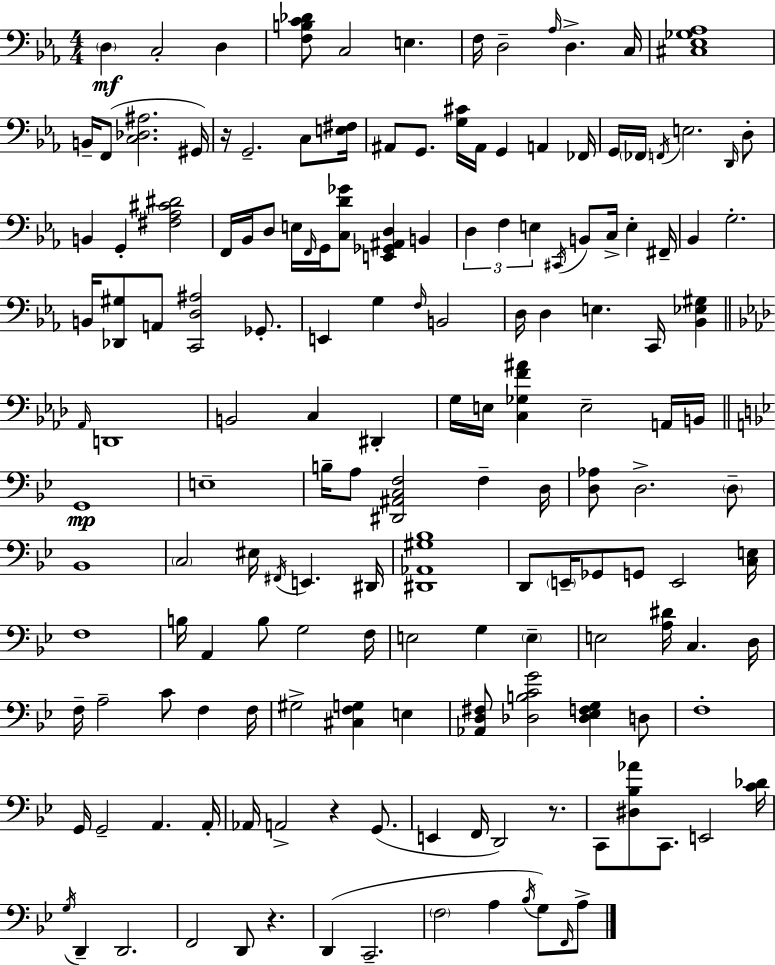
{
  \clef bass
  \numericTimeSignature
  \time 4/4
  \key ees \major
  \parenthesize d4\mf c2-. d4 | <f b c' des'>8 c2 e4. | f16 d2-- \grace { aes16 } d4.-> c16 | <cis ees ges aes>1 | \break b,16-- f,8( <c des ais>2. gis,16) | r16 g,2.-- c8 <e fis>16 | ais,8 g,8. <g cis'>16 ais,16 g,4 a,4 fes,16 | g,16 \parenthesize fes,16 \acciaccatura { f,16 } e2. \grace { d,16 } d8-. | \break b,4 g,4-. <fis aes cis' dis'>2 | f,16 bes,16 d8 e16 \grace { f,16 } g,16 <c d' ges'>8 <e, ges, ais, d>4 b,4 | \tuplet 3/2 { d4 f4 e4 } \acciaccatura { cis,16 } b,8 c16-> e4-. fis,16-- | bes,4 g2.-. | \break b,16 <des, gis>8 a,8 <c, d ais>2 ges,8.-. | e,4 g4 \grace { f16 } b,2 | d16 d4 e4. c,16 <bes, ees gis>4 | \bar "||" \break \key aes \major \grace { aes,16 } d,1 | b,2 c4 dis,4-. | g16 e16 <c ges f' ais'>4 e2-- a,16 b,16 | \bar "||" \break \key bes \major g,1\mp | e1-- | b16-- a8 <dis, ais, c f>2 f4-- d16 | <d aes>8 d2.-> \parenthesize d8-- | \break bes,1 | \parenthesize c2 eis16 \acciaccatura { fis,16 } e,4. dis,16 | <dis, aes, gis bes>1 | d,8 \parenthesize e,16-- ges,8 g,8 e,2 <c e>16 | \break f1 | b16 a,4 b8 g2 f16 | e2 g4 \parenthesize e4-- | e2 <a dis'>16 c4. d16 | \break f16-- a2-- c'8 f4 f16 | gis2-> <cis f g>4 e4 | <aes, d fis>8 <des b c' g'>2 <des ees f g>4 d8 | f1-. | \break g,16 g,2-- a,4. a,16-. | aes,16 a,2-> r4 g,8.( | e,4 f,16 d,2) r8. | c,8 <dis bes aes'>8 c,8. e,2 <c' des'>16 | \break \acciaccatura { g16 } d,4-- d,2. | f,2 d,8 r4. | d,4( c,2.-- | \parenthesize f2 a4 \acciaccatura { bes16 }) g8 \grace { f,16 } a8-> | \break \bar "|."
}